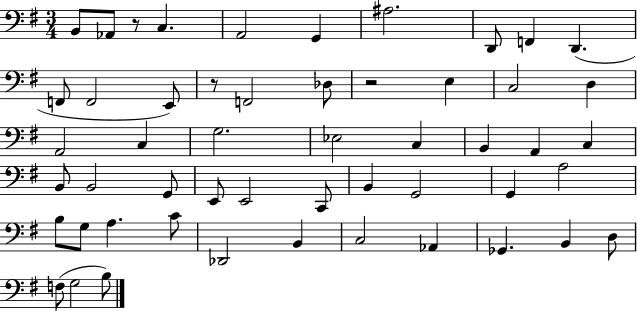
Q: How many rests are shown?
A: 3